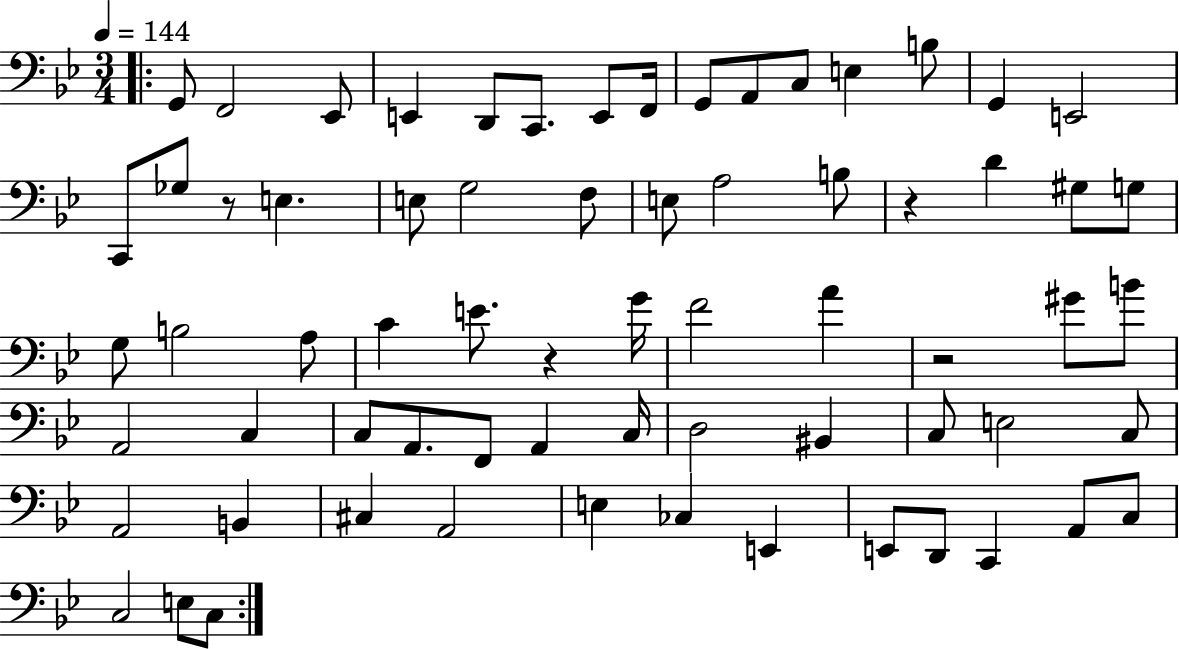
{
  \clef bass
  \numericTimeSignature
  \time 3/4
  \key bes \major
  \tempo 4 = 144
  \repeat volta 2 { \bar ".|:" g,8 f,2 ees,8 | e,4 d,8 c,8. e,8 f,16 | g,8 a,8 c8 e4 b8 | g,4 e,2 | \break c,8 ges8 r8 e4. | e8 g2 f8 | e8 a2 b8 | r4 d'4 gis8 g8 | \break g8 b2 a8 | c'4 e'8. r4 g'16 | f'2 a'4 | r2 gis'8 b'8 | \break a,2 c4 | c8 a,8. f,8 a,4 c16 | d2 bis,4 | c8 e2 c8 | \break a,2 b,4 | cis4 a,2 | e4 ces4 e,4 | e,8 d,8 c,4 a,8 c8 | \break c2 e8 c8 | }
}